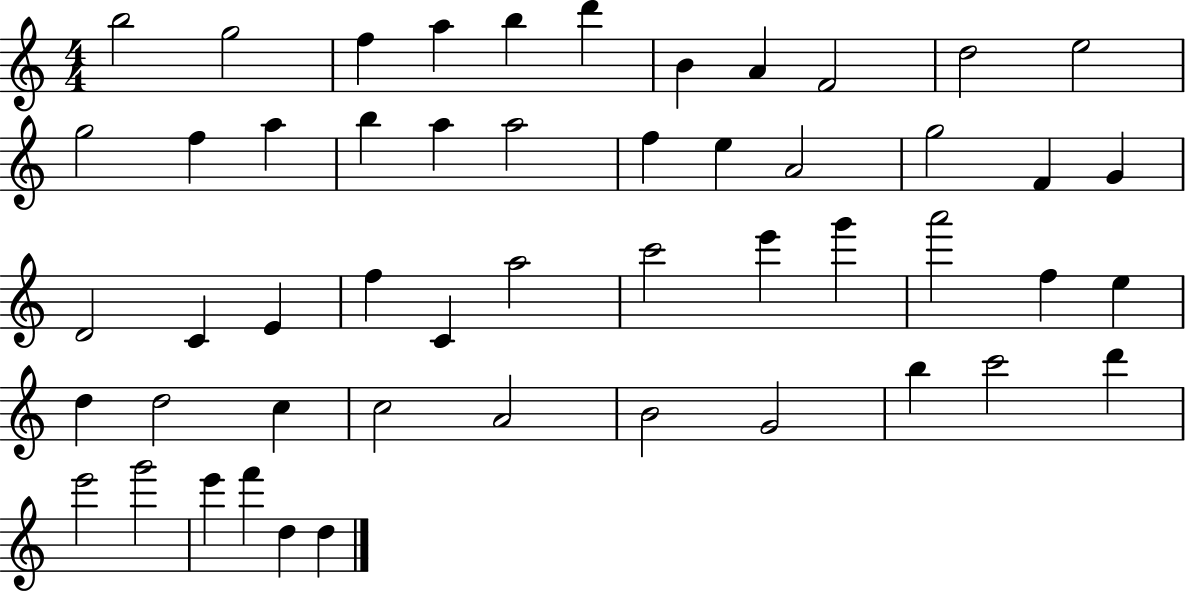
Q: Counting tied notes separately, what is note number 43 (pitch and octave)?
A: B5